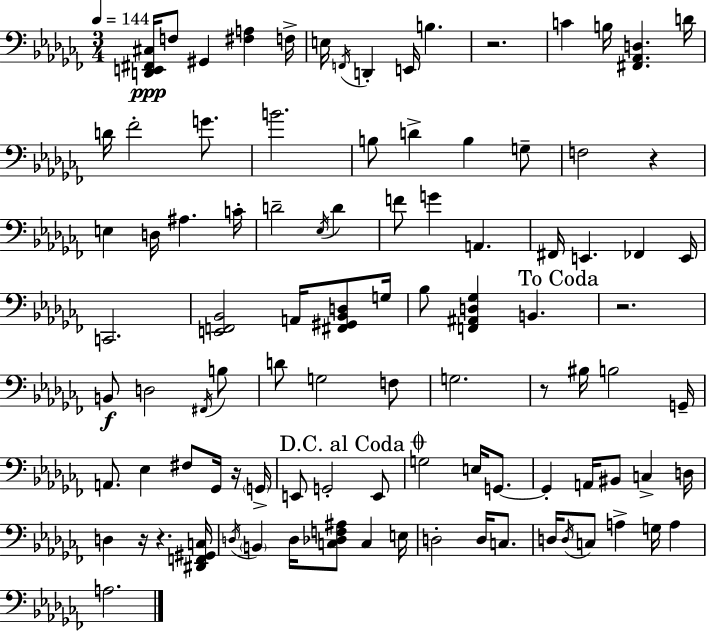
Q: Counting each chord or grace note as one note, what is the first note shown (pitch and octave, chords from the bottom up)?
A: [D2,E2,F#2,C#3]